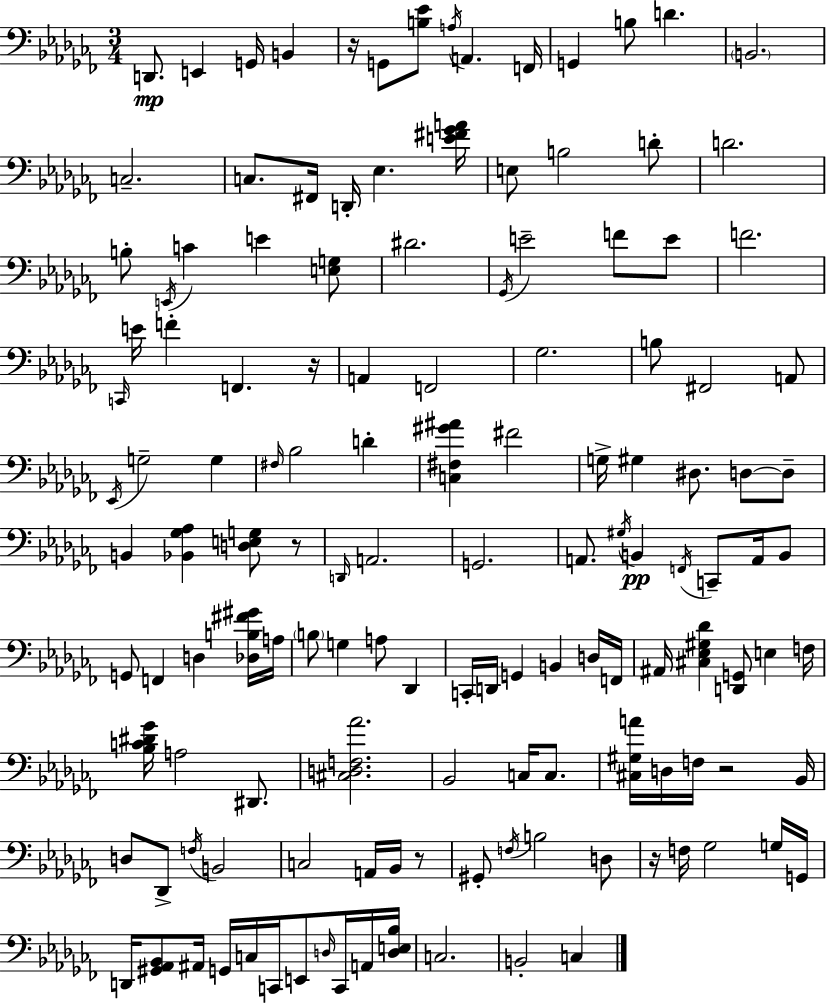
X:1
T:
M:3/4
L:1/8
K:Abm clef=bass
!mp!=D,,3/2 =E,,2 =G,,/2 =B,,2 | z/2 =G,, [=B,E] {/=A,/2} =A,,3 =F,,/2 | =G,,2 =B, =D3 | =B,,6 |
!tenuto!=C,6 | =C,3/2 ^F,,/2 .=D,,/2 E,3 [=E^FG=A]/2 | =E, =B,4 .=D | =D6 |
.=B, {/=E,,/2} =C2 =E2 [=E,=G,] | ^D6 | {/G,,/2} !tenuto!=E4 =F =E | =F6 |
{=C,,/2} =E/2 .=F2 =F,,3 z/2 | =A,,2 =F,,4 | G,6 | =B, ^F,,4 =A,, |
{/E,,/2} !tenuto!=G,4 =G,2 | {^F,/2} B,4 .=D2 | [=C,^F,^G^A]2 ^F4 | !accent!=G,/2 ^G,2 ^D,3/2 =D,- !tenuto!=D, |
=B,,2 [_B,,G,A,]2 [=D,=E,=G,] z | {=D,,/2} =A,,6 | =G,,6 | =A,,3/2 {/^G,/2} !pp!=B,,2 {/=F,,/2} !tenuto!=C,, =A,,/2 =B,, |
=G,, =F,,2 =D,2 [_D,=B,^F^G]/2 =A,/2 | =B, =G,2 =A, D,,2 | .=C,,/2 =D,,/2 =G,,2 =B,,2 =D,/2 =F,,/2 | ^A,,/2 [^C,E,^G,D]2 [=D,,=G,,] =E,2 =F,/2 |
[B,=C^DG]/2 =A,4 ^D,,3/2 | [^C,=D,=F,A]6 | B,,4 =C,/2 =C,3/2 | [^C,^G,=A]/2 =D,/2 =F,/2 z4 B,,/2 |
=D, !accent!_D,, {/=F,/2} =B,,4 | =C,4 =A,,/2 B,,/2 z | .^G,, {/=F,/2} =B,4 =D, | z/2 =F,/2 G,4 =G,/2 =G,,/2 |
=D,,/2 [^G,,A,,B,,] ^A,,/2 =G,,/2 =C,/2 =C,,/2 =E,, {=D,/2} =C,,/2 =A,,/2 [=D,=E,B,]/2 | =C,6 | .=B,,4 =C,2 |]